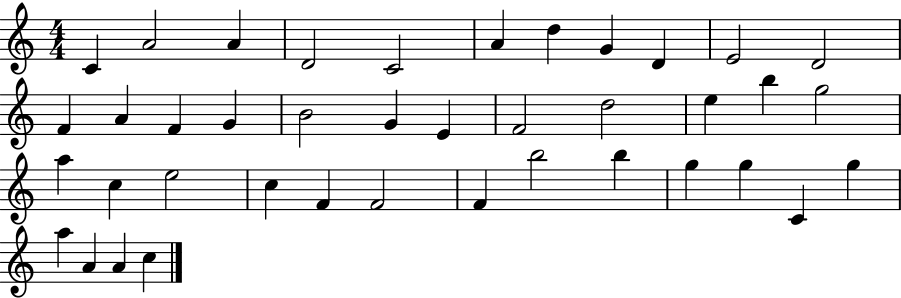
{
  \clef treble
  \numericTimeSignature
  \time 4/4
  \key c \major
  c'4 a'2 a'4 | d'2 c'2 | a'4 d''4 g'4 d'4 | e'2 d'2 | \break f'4 a'4 f'4 g'4 | b'2 g'4 e'4 | f'2 d''2 | e''4 b''4 g''2 | \break a''4 c''4 e''2 | c''4 f'4 f'2 | f'4 b''2 b''4 | g''4 g''4 c'4 g''4 | \break a''4 a'4 a'4 c''4 | \bar "|."
}